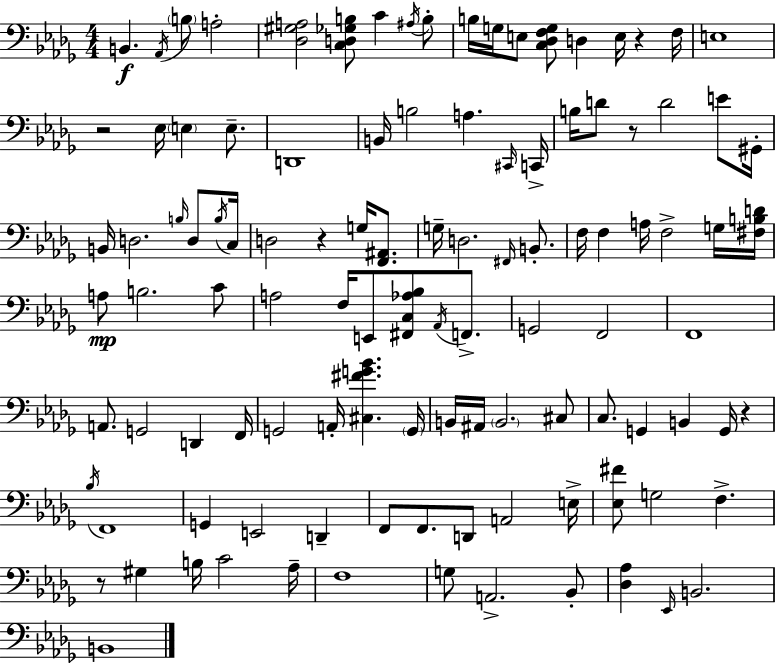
B2/q. {Ab2/s} B3/e A3/h [Db3,G#3,A3]/h [C3,D3,Gb3,B3]/e C4/q {A#3/s} B3/e B3/s G3/s E3/e [C3,Db3,F3,G3]/e D3/q E3/s R/q F3/s E3/w R/h Eb3/s E3/q E3/e. D2/w B2/s B3/h A3/q. {C#2/s} C2/s B3/s D4/e R/e D4/h E4/e G#2/s B2/s D3/h. {B3/s} D3/e {B3/s} C3/s D3/h R/q G3/s [F2,A#2]/e. G3/s D3/h. {F#2/s} B2/e. F3/s F3/q A3/s F3/h G3/s [F#3,B3,D4]/s A3/e B3/h. C4/e A3/h F3/s E2/e [F#2,C3,Ab3,Bb3]/e {Ab2/s} F2/e. G2/h F2/h F2/w A2/e. G2/h D2/q F2/s G2/h A2/s [C#3,F#4,G4,Bb4]/q. G2/s B2/s A#2/s B2/h. C#3/e C3/e. G2/q B2/q G2/s R/q {Bb3/s} F2/w G2/q E2/h D2/q F2/e F2/e. D2/e A2/h E3/s [Eb3,F#4]/e G3/h F3/q. R/e G#3/q B3/s C4/h Ab3/s F3/w G3/e A2/h. Bb2/e [Db3,Ab3]/q {Eb2/s} B2/h. B2/w